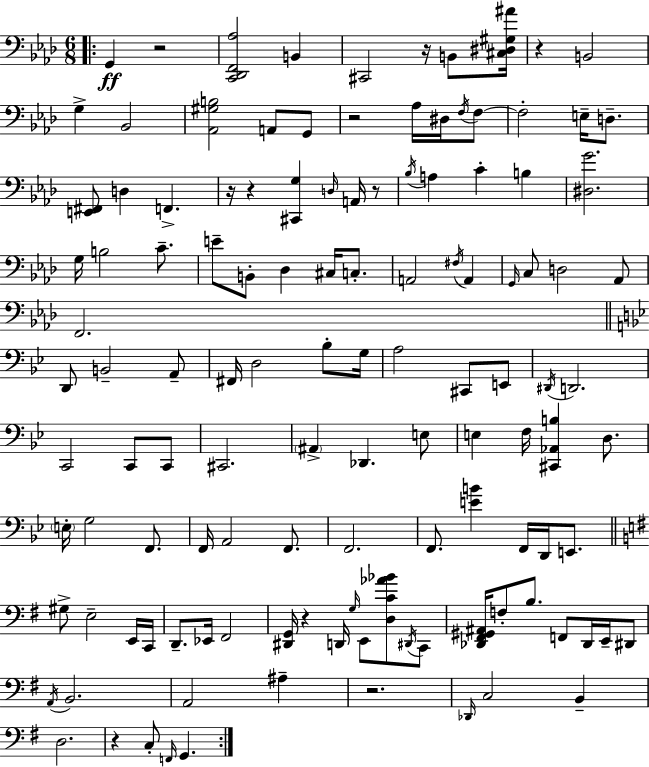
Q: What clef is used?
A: bass